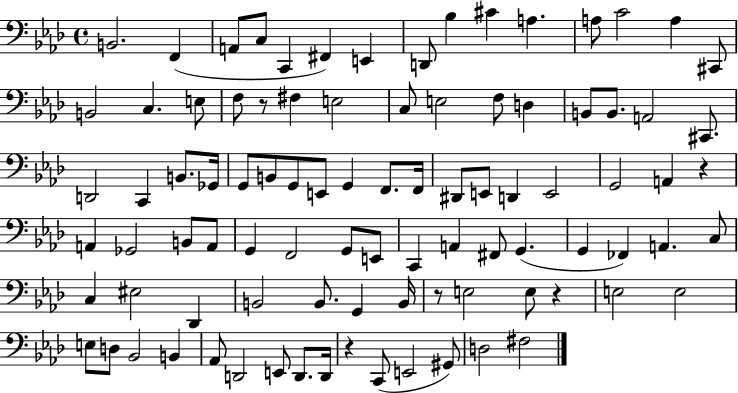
B2/h. F2/q A2/e C3/e C2/q F#2/q E2/q D2/e Bb3/q C#4/q A3/q. A3/e C4/h A3/q C#2/e B2/h C3/q. E3/e F3/e R/e F#3/q E3/h C3/e E3/h F3/e D3/q B2/e B2/e. A2/h C#2/e. D2/h C2/q B2/e. Gb2/s G2/e B2/e G2/e E2/e G2/q F2/e. F2/s D#2/e E2/e D2/q E2/h G2/h A2/q R/q A2/q Gb2/h B2/e A2/e G2/q F2/h G2/e E2/e C2/q A2/q F#2/e G2/q. G2/q Fb2/q A2/q. C3/e C3/q E#3/h Db2/q B2/h B2/e. G2/q B2/s R/e E3/h E3/e R/q E3/h E3/h E3/e D3/e Bb2/h B2/q Ab2/e D2/h E2/e D2/e. D2/s R/q C2/e E2/h G#2/e D3/h F#3/h